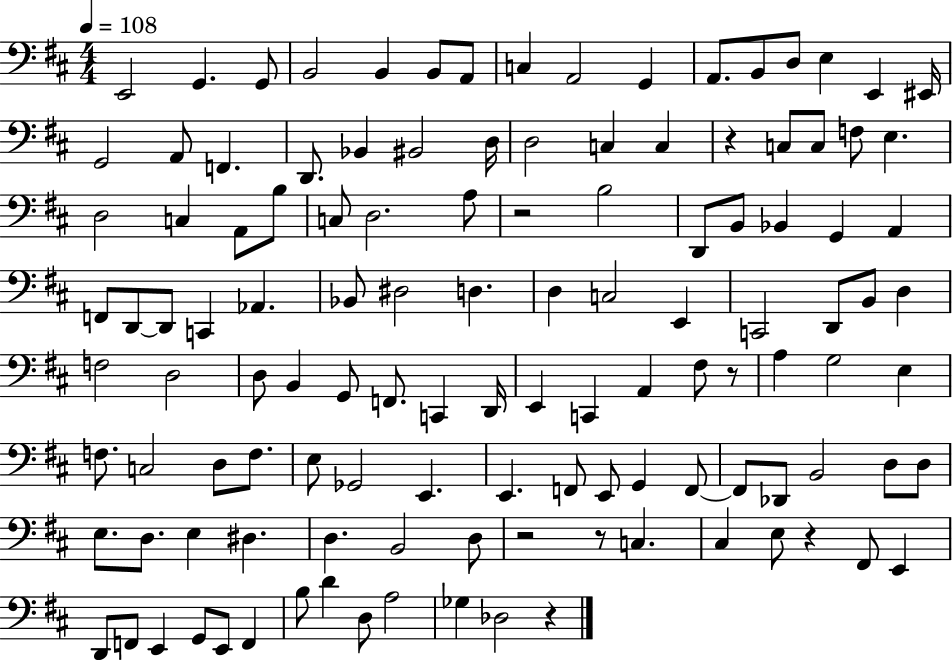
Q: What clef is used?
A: bass